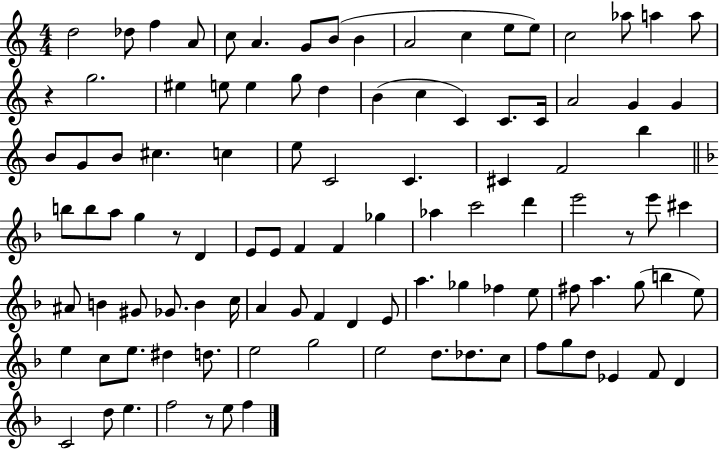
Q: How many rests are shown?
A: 4